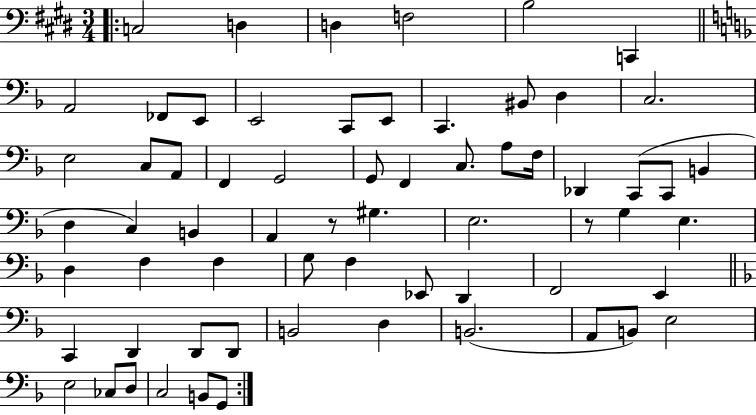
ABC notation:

X:1
T:
M:3/4
L:1/8
K:E clef=bass
|: =C,4 =D,2 | =D,2 =F,4 | B,4 =C,,2 ||
K:Dm clef=bass
A,,4 _F,, E,, | E,,4 C,, E,, | C,,3 ^B,, D,2 | C,6 |
E,4 C, A,, | F,,2 G,,4 | G,, F,,2 C,3/2 A, F,/2 | _D,,2 (C,, C,, =B,,2 |
D,2 C,2) =B,,2 | A,,2 z ^G,3 | E,6 | z G,2 E,3 |
D,2 F,2 F,2 | G, F,2 _E,, D,,2 | F,,4 E,,2 ||
K:F clef=bass
C,,2 D,,2 D,, D,, | =B,,4 D,2 | (=B,,6 | A,, =B,,) E,4 |
E,4 _C, D, | C,4 =B,, G,, :|